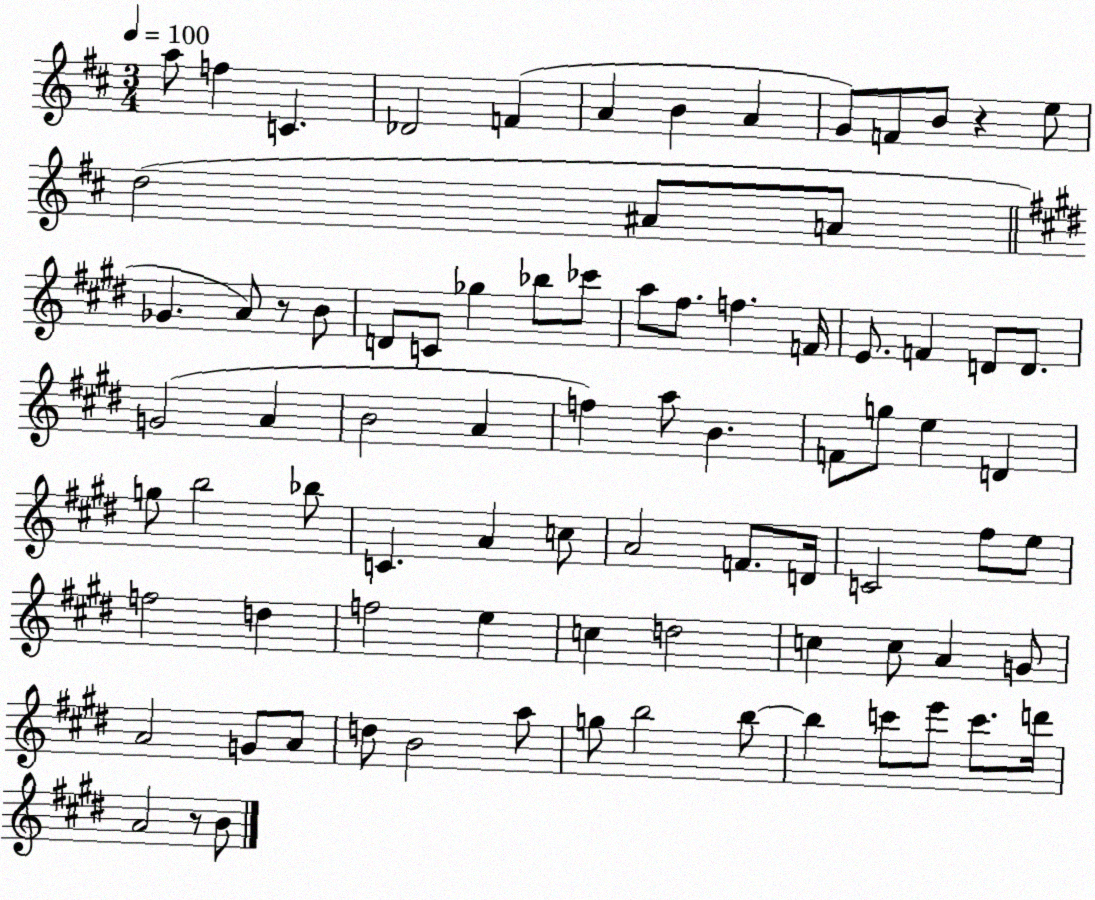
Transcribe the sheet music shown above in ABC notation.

X:1
T:
M:3/4
L:1/8
Q:1/4=100
K:D
a =f2 =C3 | _D4 (=F2 | A2 B2 A2 | G) =F B z2 e |
(d4 ^A =A ||
K:E
_G3 A) z B | =D =C _g2 _b _c' | a f3/2 =f3 =F/2 | E3/2 =F2 =D =D3/2 |
(=G4 A2 | B4 A2 | =f2) a B3 | =F =g e2 =D2 |
=g b4 _b | =C3 A2 =c | A4 =F3/2 =D/2 | =C4 f e |
=f4 =d2 | =f4 e2 | =c2 =d4 | =c2 =c A2 =G |
A4 =G A | =d B4 a | =g b4 b- | b2 =c' e' =c'3/2 =d'/2 |
A4 z B |]